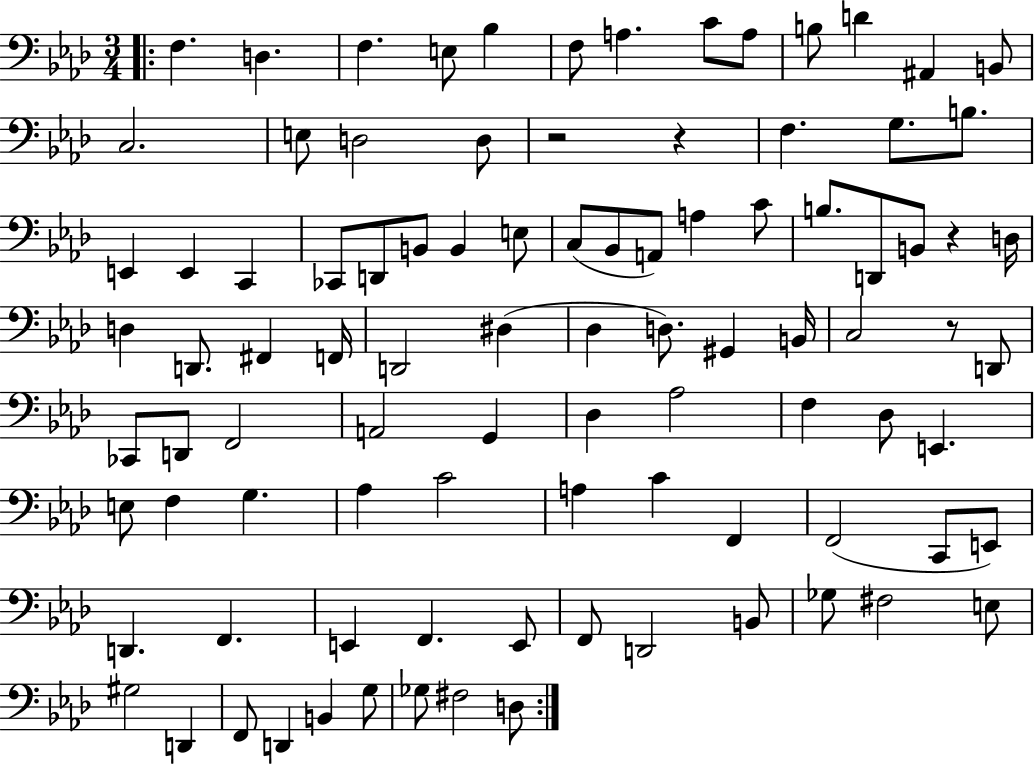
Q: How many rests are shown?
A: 4